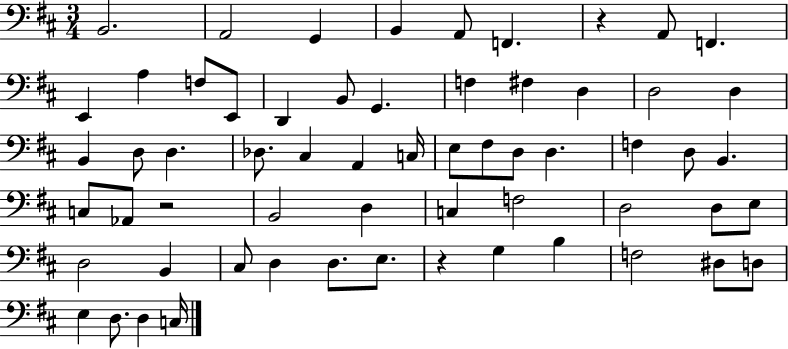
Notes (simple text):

B2/h. A2/h G2/q B2/q A2/e F2/q. R/q A2/e F2/q. E2/q A3/q F3/e E2/e D2/q B2/e G2/q. F3/q F#3/q D3/q D3/h D3/q B2/q D3/e D3/q. Db3/e. C#3/q A2/q C3/s E3/e F#3/e D3/e D3/q. F3/q D3/e B2/q. C3/e Ab2/e R/h B2/h D3/q C3/q F3/h D3/h D3/e E3/e D3/h B2/q C#3/e D3/q D3/e. E3/e. R/q G3/q B3/q F3/h D#3/e D3/e E3/q D3/e. D3/q C3/s